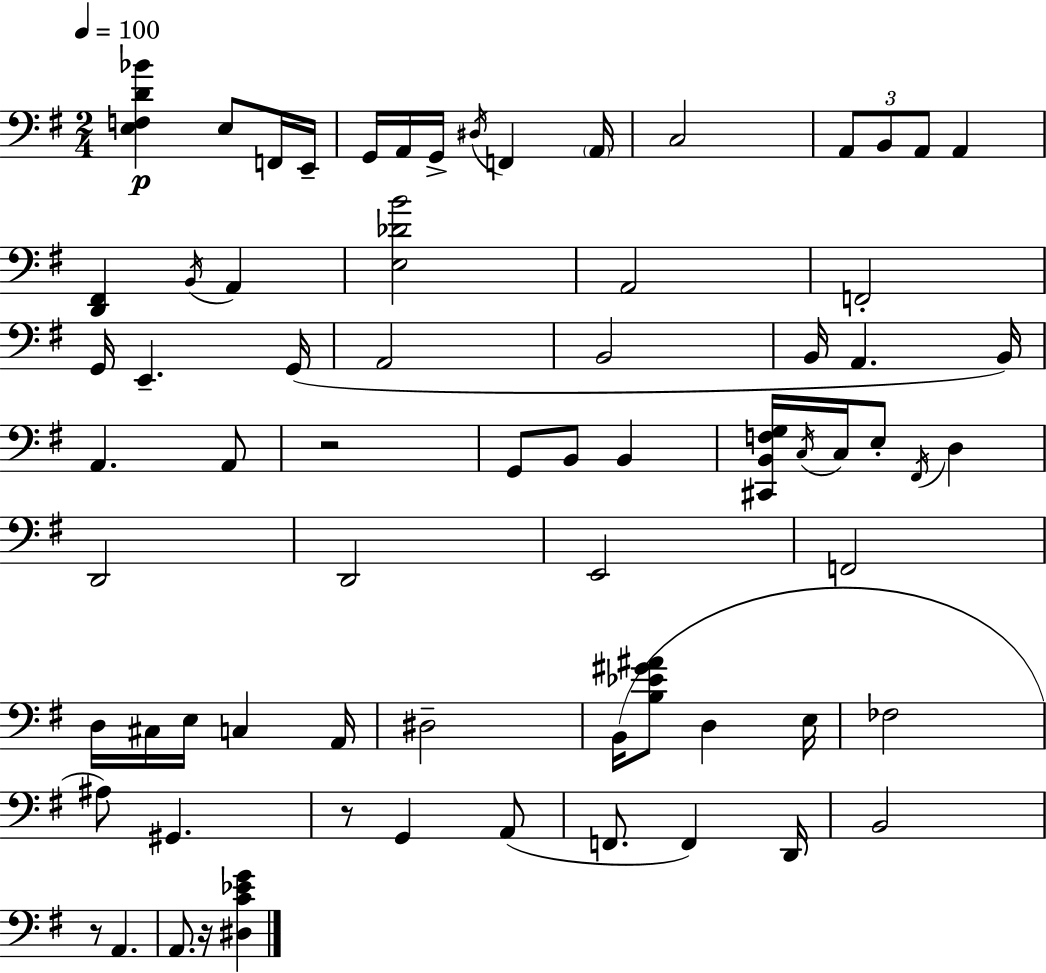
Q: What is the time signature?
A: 2/4